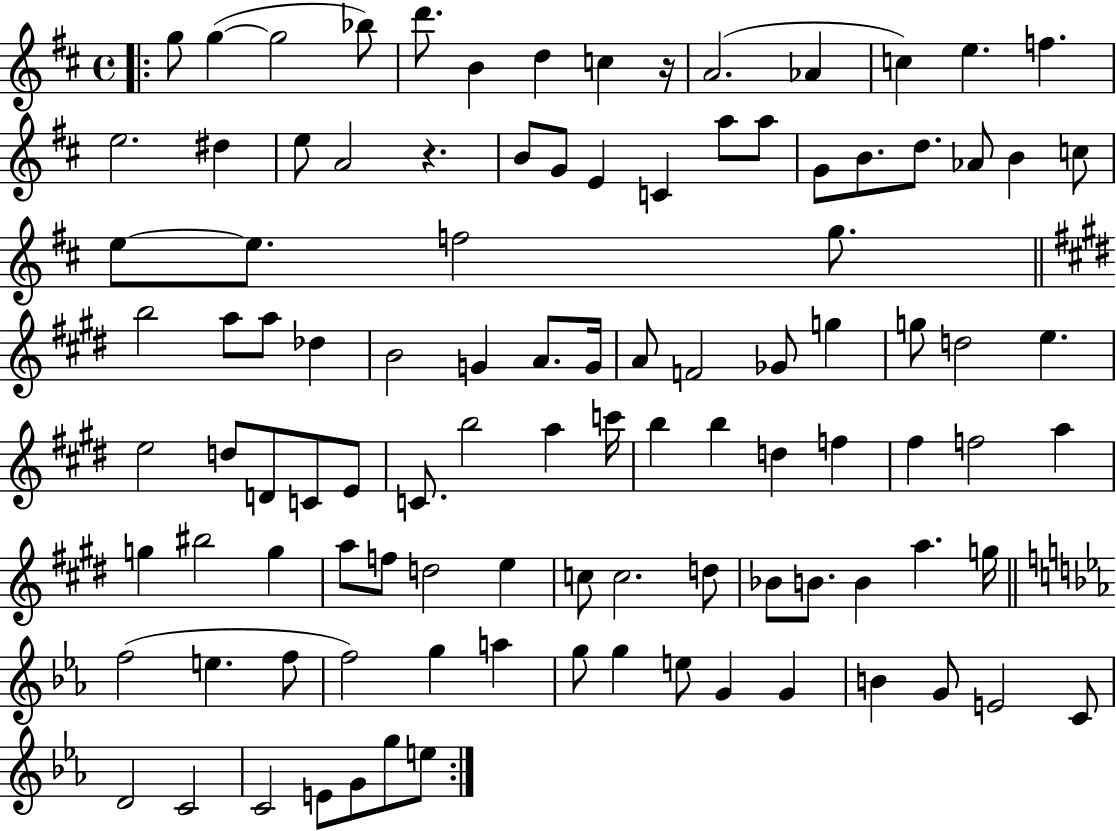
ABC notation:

X:1
T:
M:C
L:1/8
K:D
|: g (g2- g4 _b) | d'3/2 B2 d2 =c2 z/2 | (A6 _A2 | =c2) e3 =f3 |
e6 ^d2 | e A4 z3 | B G E2 =C2 a a | G B3/2 d3/2 _A B2 =c |
e- e3/2 =f4 g3/2 ||
K:E
b4 a a _d2 | B4 =G2 A3/2 =G/2 | A =F4 _G =g2 | =g =d4 e3 |
e4 =d =D =C E | =C3/2 b4 a2 =c'/2 | b2 b2 =d2 =f2 | f2 =f4 a2 |
=g2 ^b4 =g2 | a =f =d4 e2 | =c =c6 =d | _B =B3/2 =B2 a3 =g/2 ||
K:Eb
(f4 =e3 f | f4) g2 =a2 | g g2 =e G2 G2 | =B2 G =E4 C |
D4 C4 | C4 =E G g =e :|